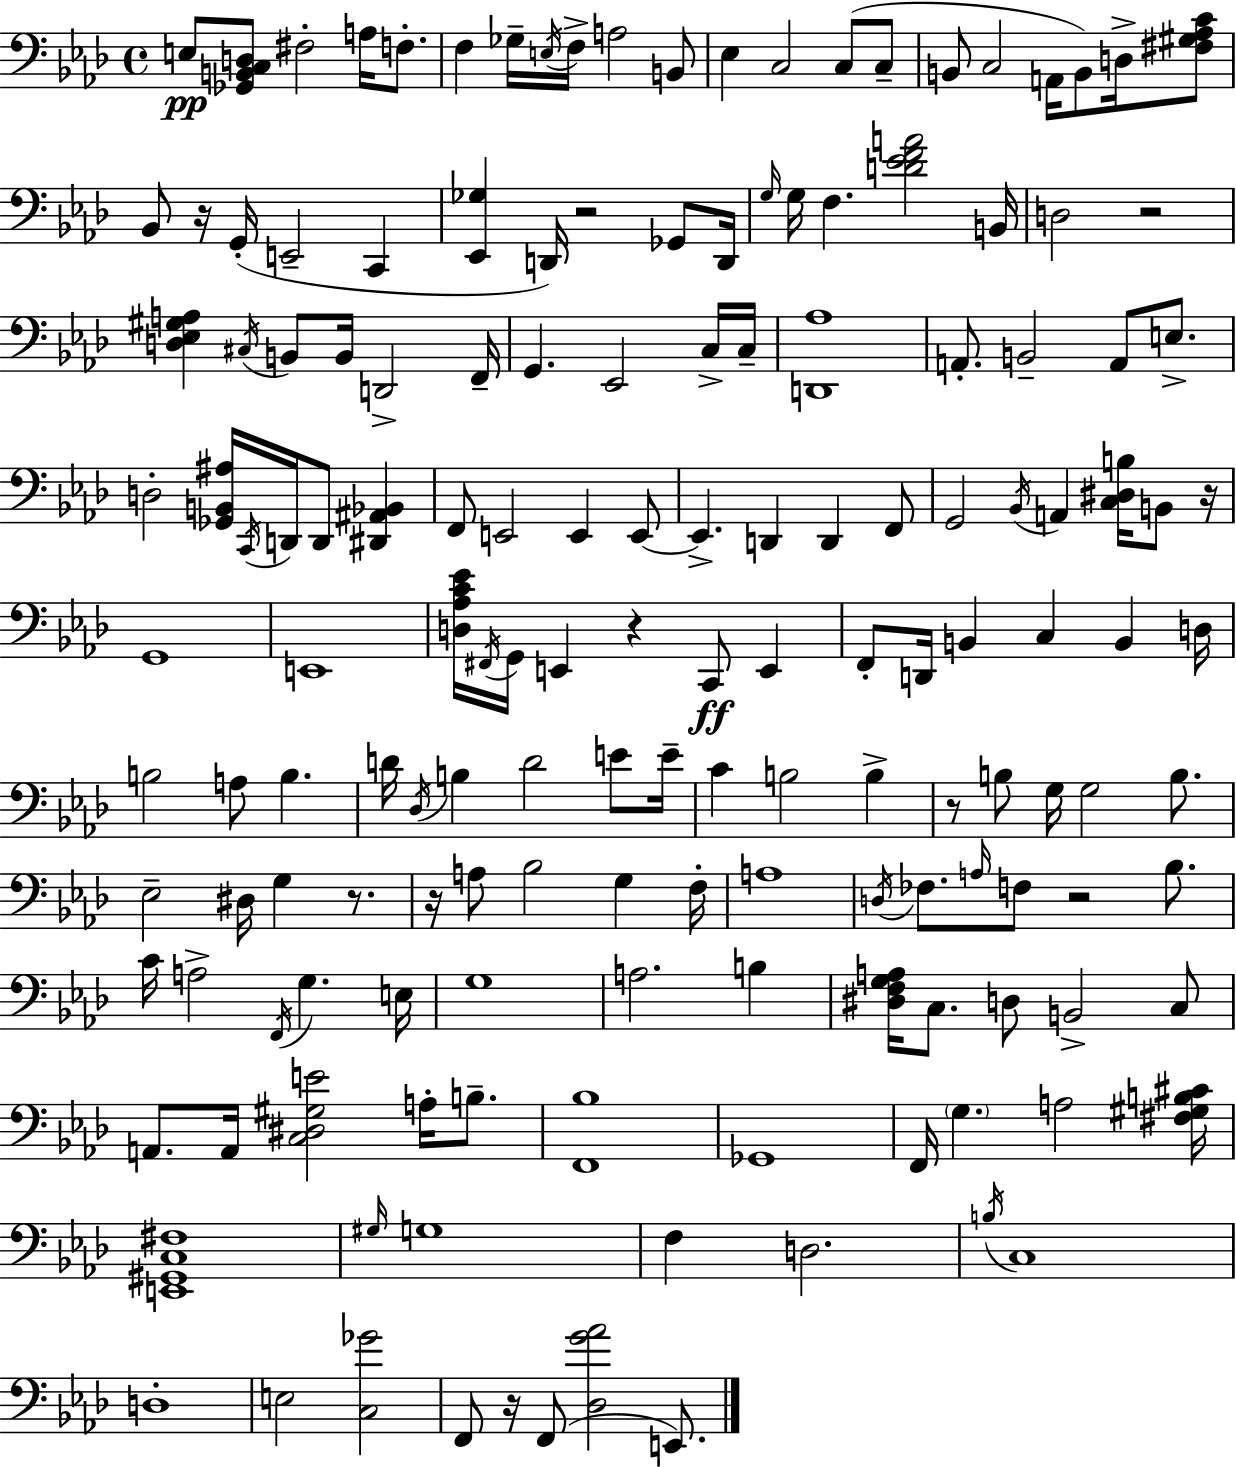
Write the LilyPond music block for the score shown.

{
  \clef bass
  \time 4/4
  \defaultTimeSignature
  \key f \minor
  e8\pp <ges, b, c d>8 fis2-. a16 f8.-. | f4 ges16-- \acciaccatura { e16 } f16-> a2 b,8 | ees4 c2 c8( c8-- | b,8 c2 a,16 b,8) d16-> <fis gis aes c'>8 | \break bes,8 r16 g,16-.( e,2-- c,4 | <ees, ges>4 d,16) r2 ges,8 d,16 | \grace { g16 } g16 f4. <d' ees' f' a'>2 b,16 | d2 r2 | \break <d ees gis a>4 \acciaccatura { cis16 } b,8 b,16 d,2-> f,16-- | g,4. ees,2 c16-> c16-- | <d, aes>1 | a,8.-. b,2-- a,8 e8.-> | \break d2-. <ges, b, ais>16 \acciaccatura { c,16 } d,16 d,8 <dis, ais, bes,>4 | f,8 e,2 e,4 e,8~ | e,4.-> d,4 d,4 f,8 | g,2 \acciaccatura { bes,16 } a,4 <c dis b>16 b,8 r16 | \break g,1 | e,1 | <d aes c' ees'>16 \acciaccatura { fis,16 } g,16 e,4 r4 c,8\ff e,4 | f,8-. d,16 b,4 c4 b,4 d16 | \break b2 a8 b4. | d'16 \acciaccatura { des16 } b4 d'2 e'8 e'16-- | c'4 b2 b4-> | r8 b8 g16 g2 b8. | \break ees2-- dis16 g4 r8. | r16 a8 bes2 g4 f16-. | a1 | \acciaccatura { d16 } fes8. \grace { a16 } f8 r2 bes8. | \break c'16 a2-> \acciaccatura { f,16 } g4. e16 | g1 | a2. b4 | <dis f g a>16 c8. d8 b,2-> c8 | \break a,8. a,16 <c dis gis e'>2 a16-. b8.-- | <f, bes>1 | ges,1 | f,16 \parenthesize g4. a2 <fis gis b cis'>16 | \break <e, gis, c fis>1 | \grace { gis16 } g1 | f4 d2. | \acciaccatura { b16 } c1 | \break d1-. | e2 <c ges'>2 | f,8 r16 f,8( <des g' aes'>2 e,8.) | \bar "|."
}